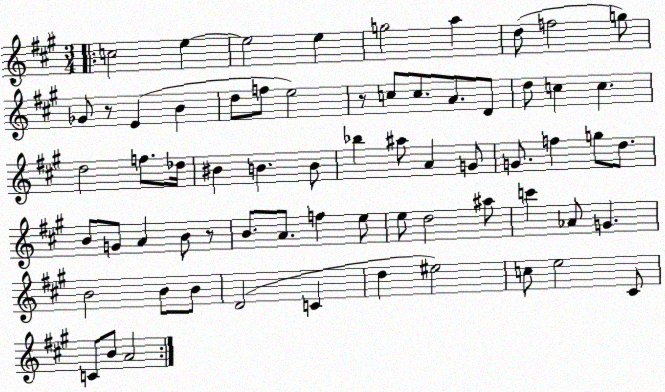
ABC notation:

X:1
T:
M:3/4
L:1/8
K:A
|: =c4 e2- | e4 e2 | =g4 a2 | (d =f4 =g) |
_G z (E2 B2 | d =f e4) | z =c =c3/2 A3/2 D | d =c2 =c3 |
d4 =f3/2 _d/2 | ^B2 =B3 =B | _b2 ^a =A2 =G | =G3/2 =f2 =g d3/2 |
B =G A2 B z | B3/2 A3/2 =f2 e | e d4 ^a | =c'2 _A =G3 |
B4 B B | (D4 =C2 | d2 ^e4) | =c e4 ^C |
=C B A4 :|